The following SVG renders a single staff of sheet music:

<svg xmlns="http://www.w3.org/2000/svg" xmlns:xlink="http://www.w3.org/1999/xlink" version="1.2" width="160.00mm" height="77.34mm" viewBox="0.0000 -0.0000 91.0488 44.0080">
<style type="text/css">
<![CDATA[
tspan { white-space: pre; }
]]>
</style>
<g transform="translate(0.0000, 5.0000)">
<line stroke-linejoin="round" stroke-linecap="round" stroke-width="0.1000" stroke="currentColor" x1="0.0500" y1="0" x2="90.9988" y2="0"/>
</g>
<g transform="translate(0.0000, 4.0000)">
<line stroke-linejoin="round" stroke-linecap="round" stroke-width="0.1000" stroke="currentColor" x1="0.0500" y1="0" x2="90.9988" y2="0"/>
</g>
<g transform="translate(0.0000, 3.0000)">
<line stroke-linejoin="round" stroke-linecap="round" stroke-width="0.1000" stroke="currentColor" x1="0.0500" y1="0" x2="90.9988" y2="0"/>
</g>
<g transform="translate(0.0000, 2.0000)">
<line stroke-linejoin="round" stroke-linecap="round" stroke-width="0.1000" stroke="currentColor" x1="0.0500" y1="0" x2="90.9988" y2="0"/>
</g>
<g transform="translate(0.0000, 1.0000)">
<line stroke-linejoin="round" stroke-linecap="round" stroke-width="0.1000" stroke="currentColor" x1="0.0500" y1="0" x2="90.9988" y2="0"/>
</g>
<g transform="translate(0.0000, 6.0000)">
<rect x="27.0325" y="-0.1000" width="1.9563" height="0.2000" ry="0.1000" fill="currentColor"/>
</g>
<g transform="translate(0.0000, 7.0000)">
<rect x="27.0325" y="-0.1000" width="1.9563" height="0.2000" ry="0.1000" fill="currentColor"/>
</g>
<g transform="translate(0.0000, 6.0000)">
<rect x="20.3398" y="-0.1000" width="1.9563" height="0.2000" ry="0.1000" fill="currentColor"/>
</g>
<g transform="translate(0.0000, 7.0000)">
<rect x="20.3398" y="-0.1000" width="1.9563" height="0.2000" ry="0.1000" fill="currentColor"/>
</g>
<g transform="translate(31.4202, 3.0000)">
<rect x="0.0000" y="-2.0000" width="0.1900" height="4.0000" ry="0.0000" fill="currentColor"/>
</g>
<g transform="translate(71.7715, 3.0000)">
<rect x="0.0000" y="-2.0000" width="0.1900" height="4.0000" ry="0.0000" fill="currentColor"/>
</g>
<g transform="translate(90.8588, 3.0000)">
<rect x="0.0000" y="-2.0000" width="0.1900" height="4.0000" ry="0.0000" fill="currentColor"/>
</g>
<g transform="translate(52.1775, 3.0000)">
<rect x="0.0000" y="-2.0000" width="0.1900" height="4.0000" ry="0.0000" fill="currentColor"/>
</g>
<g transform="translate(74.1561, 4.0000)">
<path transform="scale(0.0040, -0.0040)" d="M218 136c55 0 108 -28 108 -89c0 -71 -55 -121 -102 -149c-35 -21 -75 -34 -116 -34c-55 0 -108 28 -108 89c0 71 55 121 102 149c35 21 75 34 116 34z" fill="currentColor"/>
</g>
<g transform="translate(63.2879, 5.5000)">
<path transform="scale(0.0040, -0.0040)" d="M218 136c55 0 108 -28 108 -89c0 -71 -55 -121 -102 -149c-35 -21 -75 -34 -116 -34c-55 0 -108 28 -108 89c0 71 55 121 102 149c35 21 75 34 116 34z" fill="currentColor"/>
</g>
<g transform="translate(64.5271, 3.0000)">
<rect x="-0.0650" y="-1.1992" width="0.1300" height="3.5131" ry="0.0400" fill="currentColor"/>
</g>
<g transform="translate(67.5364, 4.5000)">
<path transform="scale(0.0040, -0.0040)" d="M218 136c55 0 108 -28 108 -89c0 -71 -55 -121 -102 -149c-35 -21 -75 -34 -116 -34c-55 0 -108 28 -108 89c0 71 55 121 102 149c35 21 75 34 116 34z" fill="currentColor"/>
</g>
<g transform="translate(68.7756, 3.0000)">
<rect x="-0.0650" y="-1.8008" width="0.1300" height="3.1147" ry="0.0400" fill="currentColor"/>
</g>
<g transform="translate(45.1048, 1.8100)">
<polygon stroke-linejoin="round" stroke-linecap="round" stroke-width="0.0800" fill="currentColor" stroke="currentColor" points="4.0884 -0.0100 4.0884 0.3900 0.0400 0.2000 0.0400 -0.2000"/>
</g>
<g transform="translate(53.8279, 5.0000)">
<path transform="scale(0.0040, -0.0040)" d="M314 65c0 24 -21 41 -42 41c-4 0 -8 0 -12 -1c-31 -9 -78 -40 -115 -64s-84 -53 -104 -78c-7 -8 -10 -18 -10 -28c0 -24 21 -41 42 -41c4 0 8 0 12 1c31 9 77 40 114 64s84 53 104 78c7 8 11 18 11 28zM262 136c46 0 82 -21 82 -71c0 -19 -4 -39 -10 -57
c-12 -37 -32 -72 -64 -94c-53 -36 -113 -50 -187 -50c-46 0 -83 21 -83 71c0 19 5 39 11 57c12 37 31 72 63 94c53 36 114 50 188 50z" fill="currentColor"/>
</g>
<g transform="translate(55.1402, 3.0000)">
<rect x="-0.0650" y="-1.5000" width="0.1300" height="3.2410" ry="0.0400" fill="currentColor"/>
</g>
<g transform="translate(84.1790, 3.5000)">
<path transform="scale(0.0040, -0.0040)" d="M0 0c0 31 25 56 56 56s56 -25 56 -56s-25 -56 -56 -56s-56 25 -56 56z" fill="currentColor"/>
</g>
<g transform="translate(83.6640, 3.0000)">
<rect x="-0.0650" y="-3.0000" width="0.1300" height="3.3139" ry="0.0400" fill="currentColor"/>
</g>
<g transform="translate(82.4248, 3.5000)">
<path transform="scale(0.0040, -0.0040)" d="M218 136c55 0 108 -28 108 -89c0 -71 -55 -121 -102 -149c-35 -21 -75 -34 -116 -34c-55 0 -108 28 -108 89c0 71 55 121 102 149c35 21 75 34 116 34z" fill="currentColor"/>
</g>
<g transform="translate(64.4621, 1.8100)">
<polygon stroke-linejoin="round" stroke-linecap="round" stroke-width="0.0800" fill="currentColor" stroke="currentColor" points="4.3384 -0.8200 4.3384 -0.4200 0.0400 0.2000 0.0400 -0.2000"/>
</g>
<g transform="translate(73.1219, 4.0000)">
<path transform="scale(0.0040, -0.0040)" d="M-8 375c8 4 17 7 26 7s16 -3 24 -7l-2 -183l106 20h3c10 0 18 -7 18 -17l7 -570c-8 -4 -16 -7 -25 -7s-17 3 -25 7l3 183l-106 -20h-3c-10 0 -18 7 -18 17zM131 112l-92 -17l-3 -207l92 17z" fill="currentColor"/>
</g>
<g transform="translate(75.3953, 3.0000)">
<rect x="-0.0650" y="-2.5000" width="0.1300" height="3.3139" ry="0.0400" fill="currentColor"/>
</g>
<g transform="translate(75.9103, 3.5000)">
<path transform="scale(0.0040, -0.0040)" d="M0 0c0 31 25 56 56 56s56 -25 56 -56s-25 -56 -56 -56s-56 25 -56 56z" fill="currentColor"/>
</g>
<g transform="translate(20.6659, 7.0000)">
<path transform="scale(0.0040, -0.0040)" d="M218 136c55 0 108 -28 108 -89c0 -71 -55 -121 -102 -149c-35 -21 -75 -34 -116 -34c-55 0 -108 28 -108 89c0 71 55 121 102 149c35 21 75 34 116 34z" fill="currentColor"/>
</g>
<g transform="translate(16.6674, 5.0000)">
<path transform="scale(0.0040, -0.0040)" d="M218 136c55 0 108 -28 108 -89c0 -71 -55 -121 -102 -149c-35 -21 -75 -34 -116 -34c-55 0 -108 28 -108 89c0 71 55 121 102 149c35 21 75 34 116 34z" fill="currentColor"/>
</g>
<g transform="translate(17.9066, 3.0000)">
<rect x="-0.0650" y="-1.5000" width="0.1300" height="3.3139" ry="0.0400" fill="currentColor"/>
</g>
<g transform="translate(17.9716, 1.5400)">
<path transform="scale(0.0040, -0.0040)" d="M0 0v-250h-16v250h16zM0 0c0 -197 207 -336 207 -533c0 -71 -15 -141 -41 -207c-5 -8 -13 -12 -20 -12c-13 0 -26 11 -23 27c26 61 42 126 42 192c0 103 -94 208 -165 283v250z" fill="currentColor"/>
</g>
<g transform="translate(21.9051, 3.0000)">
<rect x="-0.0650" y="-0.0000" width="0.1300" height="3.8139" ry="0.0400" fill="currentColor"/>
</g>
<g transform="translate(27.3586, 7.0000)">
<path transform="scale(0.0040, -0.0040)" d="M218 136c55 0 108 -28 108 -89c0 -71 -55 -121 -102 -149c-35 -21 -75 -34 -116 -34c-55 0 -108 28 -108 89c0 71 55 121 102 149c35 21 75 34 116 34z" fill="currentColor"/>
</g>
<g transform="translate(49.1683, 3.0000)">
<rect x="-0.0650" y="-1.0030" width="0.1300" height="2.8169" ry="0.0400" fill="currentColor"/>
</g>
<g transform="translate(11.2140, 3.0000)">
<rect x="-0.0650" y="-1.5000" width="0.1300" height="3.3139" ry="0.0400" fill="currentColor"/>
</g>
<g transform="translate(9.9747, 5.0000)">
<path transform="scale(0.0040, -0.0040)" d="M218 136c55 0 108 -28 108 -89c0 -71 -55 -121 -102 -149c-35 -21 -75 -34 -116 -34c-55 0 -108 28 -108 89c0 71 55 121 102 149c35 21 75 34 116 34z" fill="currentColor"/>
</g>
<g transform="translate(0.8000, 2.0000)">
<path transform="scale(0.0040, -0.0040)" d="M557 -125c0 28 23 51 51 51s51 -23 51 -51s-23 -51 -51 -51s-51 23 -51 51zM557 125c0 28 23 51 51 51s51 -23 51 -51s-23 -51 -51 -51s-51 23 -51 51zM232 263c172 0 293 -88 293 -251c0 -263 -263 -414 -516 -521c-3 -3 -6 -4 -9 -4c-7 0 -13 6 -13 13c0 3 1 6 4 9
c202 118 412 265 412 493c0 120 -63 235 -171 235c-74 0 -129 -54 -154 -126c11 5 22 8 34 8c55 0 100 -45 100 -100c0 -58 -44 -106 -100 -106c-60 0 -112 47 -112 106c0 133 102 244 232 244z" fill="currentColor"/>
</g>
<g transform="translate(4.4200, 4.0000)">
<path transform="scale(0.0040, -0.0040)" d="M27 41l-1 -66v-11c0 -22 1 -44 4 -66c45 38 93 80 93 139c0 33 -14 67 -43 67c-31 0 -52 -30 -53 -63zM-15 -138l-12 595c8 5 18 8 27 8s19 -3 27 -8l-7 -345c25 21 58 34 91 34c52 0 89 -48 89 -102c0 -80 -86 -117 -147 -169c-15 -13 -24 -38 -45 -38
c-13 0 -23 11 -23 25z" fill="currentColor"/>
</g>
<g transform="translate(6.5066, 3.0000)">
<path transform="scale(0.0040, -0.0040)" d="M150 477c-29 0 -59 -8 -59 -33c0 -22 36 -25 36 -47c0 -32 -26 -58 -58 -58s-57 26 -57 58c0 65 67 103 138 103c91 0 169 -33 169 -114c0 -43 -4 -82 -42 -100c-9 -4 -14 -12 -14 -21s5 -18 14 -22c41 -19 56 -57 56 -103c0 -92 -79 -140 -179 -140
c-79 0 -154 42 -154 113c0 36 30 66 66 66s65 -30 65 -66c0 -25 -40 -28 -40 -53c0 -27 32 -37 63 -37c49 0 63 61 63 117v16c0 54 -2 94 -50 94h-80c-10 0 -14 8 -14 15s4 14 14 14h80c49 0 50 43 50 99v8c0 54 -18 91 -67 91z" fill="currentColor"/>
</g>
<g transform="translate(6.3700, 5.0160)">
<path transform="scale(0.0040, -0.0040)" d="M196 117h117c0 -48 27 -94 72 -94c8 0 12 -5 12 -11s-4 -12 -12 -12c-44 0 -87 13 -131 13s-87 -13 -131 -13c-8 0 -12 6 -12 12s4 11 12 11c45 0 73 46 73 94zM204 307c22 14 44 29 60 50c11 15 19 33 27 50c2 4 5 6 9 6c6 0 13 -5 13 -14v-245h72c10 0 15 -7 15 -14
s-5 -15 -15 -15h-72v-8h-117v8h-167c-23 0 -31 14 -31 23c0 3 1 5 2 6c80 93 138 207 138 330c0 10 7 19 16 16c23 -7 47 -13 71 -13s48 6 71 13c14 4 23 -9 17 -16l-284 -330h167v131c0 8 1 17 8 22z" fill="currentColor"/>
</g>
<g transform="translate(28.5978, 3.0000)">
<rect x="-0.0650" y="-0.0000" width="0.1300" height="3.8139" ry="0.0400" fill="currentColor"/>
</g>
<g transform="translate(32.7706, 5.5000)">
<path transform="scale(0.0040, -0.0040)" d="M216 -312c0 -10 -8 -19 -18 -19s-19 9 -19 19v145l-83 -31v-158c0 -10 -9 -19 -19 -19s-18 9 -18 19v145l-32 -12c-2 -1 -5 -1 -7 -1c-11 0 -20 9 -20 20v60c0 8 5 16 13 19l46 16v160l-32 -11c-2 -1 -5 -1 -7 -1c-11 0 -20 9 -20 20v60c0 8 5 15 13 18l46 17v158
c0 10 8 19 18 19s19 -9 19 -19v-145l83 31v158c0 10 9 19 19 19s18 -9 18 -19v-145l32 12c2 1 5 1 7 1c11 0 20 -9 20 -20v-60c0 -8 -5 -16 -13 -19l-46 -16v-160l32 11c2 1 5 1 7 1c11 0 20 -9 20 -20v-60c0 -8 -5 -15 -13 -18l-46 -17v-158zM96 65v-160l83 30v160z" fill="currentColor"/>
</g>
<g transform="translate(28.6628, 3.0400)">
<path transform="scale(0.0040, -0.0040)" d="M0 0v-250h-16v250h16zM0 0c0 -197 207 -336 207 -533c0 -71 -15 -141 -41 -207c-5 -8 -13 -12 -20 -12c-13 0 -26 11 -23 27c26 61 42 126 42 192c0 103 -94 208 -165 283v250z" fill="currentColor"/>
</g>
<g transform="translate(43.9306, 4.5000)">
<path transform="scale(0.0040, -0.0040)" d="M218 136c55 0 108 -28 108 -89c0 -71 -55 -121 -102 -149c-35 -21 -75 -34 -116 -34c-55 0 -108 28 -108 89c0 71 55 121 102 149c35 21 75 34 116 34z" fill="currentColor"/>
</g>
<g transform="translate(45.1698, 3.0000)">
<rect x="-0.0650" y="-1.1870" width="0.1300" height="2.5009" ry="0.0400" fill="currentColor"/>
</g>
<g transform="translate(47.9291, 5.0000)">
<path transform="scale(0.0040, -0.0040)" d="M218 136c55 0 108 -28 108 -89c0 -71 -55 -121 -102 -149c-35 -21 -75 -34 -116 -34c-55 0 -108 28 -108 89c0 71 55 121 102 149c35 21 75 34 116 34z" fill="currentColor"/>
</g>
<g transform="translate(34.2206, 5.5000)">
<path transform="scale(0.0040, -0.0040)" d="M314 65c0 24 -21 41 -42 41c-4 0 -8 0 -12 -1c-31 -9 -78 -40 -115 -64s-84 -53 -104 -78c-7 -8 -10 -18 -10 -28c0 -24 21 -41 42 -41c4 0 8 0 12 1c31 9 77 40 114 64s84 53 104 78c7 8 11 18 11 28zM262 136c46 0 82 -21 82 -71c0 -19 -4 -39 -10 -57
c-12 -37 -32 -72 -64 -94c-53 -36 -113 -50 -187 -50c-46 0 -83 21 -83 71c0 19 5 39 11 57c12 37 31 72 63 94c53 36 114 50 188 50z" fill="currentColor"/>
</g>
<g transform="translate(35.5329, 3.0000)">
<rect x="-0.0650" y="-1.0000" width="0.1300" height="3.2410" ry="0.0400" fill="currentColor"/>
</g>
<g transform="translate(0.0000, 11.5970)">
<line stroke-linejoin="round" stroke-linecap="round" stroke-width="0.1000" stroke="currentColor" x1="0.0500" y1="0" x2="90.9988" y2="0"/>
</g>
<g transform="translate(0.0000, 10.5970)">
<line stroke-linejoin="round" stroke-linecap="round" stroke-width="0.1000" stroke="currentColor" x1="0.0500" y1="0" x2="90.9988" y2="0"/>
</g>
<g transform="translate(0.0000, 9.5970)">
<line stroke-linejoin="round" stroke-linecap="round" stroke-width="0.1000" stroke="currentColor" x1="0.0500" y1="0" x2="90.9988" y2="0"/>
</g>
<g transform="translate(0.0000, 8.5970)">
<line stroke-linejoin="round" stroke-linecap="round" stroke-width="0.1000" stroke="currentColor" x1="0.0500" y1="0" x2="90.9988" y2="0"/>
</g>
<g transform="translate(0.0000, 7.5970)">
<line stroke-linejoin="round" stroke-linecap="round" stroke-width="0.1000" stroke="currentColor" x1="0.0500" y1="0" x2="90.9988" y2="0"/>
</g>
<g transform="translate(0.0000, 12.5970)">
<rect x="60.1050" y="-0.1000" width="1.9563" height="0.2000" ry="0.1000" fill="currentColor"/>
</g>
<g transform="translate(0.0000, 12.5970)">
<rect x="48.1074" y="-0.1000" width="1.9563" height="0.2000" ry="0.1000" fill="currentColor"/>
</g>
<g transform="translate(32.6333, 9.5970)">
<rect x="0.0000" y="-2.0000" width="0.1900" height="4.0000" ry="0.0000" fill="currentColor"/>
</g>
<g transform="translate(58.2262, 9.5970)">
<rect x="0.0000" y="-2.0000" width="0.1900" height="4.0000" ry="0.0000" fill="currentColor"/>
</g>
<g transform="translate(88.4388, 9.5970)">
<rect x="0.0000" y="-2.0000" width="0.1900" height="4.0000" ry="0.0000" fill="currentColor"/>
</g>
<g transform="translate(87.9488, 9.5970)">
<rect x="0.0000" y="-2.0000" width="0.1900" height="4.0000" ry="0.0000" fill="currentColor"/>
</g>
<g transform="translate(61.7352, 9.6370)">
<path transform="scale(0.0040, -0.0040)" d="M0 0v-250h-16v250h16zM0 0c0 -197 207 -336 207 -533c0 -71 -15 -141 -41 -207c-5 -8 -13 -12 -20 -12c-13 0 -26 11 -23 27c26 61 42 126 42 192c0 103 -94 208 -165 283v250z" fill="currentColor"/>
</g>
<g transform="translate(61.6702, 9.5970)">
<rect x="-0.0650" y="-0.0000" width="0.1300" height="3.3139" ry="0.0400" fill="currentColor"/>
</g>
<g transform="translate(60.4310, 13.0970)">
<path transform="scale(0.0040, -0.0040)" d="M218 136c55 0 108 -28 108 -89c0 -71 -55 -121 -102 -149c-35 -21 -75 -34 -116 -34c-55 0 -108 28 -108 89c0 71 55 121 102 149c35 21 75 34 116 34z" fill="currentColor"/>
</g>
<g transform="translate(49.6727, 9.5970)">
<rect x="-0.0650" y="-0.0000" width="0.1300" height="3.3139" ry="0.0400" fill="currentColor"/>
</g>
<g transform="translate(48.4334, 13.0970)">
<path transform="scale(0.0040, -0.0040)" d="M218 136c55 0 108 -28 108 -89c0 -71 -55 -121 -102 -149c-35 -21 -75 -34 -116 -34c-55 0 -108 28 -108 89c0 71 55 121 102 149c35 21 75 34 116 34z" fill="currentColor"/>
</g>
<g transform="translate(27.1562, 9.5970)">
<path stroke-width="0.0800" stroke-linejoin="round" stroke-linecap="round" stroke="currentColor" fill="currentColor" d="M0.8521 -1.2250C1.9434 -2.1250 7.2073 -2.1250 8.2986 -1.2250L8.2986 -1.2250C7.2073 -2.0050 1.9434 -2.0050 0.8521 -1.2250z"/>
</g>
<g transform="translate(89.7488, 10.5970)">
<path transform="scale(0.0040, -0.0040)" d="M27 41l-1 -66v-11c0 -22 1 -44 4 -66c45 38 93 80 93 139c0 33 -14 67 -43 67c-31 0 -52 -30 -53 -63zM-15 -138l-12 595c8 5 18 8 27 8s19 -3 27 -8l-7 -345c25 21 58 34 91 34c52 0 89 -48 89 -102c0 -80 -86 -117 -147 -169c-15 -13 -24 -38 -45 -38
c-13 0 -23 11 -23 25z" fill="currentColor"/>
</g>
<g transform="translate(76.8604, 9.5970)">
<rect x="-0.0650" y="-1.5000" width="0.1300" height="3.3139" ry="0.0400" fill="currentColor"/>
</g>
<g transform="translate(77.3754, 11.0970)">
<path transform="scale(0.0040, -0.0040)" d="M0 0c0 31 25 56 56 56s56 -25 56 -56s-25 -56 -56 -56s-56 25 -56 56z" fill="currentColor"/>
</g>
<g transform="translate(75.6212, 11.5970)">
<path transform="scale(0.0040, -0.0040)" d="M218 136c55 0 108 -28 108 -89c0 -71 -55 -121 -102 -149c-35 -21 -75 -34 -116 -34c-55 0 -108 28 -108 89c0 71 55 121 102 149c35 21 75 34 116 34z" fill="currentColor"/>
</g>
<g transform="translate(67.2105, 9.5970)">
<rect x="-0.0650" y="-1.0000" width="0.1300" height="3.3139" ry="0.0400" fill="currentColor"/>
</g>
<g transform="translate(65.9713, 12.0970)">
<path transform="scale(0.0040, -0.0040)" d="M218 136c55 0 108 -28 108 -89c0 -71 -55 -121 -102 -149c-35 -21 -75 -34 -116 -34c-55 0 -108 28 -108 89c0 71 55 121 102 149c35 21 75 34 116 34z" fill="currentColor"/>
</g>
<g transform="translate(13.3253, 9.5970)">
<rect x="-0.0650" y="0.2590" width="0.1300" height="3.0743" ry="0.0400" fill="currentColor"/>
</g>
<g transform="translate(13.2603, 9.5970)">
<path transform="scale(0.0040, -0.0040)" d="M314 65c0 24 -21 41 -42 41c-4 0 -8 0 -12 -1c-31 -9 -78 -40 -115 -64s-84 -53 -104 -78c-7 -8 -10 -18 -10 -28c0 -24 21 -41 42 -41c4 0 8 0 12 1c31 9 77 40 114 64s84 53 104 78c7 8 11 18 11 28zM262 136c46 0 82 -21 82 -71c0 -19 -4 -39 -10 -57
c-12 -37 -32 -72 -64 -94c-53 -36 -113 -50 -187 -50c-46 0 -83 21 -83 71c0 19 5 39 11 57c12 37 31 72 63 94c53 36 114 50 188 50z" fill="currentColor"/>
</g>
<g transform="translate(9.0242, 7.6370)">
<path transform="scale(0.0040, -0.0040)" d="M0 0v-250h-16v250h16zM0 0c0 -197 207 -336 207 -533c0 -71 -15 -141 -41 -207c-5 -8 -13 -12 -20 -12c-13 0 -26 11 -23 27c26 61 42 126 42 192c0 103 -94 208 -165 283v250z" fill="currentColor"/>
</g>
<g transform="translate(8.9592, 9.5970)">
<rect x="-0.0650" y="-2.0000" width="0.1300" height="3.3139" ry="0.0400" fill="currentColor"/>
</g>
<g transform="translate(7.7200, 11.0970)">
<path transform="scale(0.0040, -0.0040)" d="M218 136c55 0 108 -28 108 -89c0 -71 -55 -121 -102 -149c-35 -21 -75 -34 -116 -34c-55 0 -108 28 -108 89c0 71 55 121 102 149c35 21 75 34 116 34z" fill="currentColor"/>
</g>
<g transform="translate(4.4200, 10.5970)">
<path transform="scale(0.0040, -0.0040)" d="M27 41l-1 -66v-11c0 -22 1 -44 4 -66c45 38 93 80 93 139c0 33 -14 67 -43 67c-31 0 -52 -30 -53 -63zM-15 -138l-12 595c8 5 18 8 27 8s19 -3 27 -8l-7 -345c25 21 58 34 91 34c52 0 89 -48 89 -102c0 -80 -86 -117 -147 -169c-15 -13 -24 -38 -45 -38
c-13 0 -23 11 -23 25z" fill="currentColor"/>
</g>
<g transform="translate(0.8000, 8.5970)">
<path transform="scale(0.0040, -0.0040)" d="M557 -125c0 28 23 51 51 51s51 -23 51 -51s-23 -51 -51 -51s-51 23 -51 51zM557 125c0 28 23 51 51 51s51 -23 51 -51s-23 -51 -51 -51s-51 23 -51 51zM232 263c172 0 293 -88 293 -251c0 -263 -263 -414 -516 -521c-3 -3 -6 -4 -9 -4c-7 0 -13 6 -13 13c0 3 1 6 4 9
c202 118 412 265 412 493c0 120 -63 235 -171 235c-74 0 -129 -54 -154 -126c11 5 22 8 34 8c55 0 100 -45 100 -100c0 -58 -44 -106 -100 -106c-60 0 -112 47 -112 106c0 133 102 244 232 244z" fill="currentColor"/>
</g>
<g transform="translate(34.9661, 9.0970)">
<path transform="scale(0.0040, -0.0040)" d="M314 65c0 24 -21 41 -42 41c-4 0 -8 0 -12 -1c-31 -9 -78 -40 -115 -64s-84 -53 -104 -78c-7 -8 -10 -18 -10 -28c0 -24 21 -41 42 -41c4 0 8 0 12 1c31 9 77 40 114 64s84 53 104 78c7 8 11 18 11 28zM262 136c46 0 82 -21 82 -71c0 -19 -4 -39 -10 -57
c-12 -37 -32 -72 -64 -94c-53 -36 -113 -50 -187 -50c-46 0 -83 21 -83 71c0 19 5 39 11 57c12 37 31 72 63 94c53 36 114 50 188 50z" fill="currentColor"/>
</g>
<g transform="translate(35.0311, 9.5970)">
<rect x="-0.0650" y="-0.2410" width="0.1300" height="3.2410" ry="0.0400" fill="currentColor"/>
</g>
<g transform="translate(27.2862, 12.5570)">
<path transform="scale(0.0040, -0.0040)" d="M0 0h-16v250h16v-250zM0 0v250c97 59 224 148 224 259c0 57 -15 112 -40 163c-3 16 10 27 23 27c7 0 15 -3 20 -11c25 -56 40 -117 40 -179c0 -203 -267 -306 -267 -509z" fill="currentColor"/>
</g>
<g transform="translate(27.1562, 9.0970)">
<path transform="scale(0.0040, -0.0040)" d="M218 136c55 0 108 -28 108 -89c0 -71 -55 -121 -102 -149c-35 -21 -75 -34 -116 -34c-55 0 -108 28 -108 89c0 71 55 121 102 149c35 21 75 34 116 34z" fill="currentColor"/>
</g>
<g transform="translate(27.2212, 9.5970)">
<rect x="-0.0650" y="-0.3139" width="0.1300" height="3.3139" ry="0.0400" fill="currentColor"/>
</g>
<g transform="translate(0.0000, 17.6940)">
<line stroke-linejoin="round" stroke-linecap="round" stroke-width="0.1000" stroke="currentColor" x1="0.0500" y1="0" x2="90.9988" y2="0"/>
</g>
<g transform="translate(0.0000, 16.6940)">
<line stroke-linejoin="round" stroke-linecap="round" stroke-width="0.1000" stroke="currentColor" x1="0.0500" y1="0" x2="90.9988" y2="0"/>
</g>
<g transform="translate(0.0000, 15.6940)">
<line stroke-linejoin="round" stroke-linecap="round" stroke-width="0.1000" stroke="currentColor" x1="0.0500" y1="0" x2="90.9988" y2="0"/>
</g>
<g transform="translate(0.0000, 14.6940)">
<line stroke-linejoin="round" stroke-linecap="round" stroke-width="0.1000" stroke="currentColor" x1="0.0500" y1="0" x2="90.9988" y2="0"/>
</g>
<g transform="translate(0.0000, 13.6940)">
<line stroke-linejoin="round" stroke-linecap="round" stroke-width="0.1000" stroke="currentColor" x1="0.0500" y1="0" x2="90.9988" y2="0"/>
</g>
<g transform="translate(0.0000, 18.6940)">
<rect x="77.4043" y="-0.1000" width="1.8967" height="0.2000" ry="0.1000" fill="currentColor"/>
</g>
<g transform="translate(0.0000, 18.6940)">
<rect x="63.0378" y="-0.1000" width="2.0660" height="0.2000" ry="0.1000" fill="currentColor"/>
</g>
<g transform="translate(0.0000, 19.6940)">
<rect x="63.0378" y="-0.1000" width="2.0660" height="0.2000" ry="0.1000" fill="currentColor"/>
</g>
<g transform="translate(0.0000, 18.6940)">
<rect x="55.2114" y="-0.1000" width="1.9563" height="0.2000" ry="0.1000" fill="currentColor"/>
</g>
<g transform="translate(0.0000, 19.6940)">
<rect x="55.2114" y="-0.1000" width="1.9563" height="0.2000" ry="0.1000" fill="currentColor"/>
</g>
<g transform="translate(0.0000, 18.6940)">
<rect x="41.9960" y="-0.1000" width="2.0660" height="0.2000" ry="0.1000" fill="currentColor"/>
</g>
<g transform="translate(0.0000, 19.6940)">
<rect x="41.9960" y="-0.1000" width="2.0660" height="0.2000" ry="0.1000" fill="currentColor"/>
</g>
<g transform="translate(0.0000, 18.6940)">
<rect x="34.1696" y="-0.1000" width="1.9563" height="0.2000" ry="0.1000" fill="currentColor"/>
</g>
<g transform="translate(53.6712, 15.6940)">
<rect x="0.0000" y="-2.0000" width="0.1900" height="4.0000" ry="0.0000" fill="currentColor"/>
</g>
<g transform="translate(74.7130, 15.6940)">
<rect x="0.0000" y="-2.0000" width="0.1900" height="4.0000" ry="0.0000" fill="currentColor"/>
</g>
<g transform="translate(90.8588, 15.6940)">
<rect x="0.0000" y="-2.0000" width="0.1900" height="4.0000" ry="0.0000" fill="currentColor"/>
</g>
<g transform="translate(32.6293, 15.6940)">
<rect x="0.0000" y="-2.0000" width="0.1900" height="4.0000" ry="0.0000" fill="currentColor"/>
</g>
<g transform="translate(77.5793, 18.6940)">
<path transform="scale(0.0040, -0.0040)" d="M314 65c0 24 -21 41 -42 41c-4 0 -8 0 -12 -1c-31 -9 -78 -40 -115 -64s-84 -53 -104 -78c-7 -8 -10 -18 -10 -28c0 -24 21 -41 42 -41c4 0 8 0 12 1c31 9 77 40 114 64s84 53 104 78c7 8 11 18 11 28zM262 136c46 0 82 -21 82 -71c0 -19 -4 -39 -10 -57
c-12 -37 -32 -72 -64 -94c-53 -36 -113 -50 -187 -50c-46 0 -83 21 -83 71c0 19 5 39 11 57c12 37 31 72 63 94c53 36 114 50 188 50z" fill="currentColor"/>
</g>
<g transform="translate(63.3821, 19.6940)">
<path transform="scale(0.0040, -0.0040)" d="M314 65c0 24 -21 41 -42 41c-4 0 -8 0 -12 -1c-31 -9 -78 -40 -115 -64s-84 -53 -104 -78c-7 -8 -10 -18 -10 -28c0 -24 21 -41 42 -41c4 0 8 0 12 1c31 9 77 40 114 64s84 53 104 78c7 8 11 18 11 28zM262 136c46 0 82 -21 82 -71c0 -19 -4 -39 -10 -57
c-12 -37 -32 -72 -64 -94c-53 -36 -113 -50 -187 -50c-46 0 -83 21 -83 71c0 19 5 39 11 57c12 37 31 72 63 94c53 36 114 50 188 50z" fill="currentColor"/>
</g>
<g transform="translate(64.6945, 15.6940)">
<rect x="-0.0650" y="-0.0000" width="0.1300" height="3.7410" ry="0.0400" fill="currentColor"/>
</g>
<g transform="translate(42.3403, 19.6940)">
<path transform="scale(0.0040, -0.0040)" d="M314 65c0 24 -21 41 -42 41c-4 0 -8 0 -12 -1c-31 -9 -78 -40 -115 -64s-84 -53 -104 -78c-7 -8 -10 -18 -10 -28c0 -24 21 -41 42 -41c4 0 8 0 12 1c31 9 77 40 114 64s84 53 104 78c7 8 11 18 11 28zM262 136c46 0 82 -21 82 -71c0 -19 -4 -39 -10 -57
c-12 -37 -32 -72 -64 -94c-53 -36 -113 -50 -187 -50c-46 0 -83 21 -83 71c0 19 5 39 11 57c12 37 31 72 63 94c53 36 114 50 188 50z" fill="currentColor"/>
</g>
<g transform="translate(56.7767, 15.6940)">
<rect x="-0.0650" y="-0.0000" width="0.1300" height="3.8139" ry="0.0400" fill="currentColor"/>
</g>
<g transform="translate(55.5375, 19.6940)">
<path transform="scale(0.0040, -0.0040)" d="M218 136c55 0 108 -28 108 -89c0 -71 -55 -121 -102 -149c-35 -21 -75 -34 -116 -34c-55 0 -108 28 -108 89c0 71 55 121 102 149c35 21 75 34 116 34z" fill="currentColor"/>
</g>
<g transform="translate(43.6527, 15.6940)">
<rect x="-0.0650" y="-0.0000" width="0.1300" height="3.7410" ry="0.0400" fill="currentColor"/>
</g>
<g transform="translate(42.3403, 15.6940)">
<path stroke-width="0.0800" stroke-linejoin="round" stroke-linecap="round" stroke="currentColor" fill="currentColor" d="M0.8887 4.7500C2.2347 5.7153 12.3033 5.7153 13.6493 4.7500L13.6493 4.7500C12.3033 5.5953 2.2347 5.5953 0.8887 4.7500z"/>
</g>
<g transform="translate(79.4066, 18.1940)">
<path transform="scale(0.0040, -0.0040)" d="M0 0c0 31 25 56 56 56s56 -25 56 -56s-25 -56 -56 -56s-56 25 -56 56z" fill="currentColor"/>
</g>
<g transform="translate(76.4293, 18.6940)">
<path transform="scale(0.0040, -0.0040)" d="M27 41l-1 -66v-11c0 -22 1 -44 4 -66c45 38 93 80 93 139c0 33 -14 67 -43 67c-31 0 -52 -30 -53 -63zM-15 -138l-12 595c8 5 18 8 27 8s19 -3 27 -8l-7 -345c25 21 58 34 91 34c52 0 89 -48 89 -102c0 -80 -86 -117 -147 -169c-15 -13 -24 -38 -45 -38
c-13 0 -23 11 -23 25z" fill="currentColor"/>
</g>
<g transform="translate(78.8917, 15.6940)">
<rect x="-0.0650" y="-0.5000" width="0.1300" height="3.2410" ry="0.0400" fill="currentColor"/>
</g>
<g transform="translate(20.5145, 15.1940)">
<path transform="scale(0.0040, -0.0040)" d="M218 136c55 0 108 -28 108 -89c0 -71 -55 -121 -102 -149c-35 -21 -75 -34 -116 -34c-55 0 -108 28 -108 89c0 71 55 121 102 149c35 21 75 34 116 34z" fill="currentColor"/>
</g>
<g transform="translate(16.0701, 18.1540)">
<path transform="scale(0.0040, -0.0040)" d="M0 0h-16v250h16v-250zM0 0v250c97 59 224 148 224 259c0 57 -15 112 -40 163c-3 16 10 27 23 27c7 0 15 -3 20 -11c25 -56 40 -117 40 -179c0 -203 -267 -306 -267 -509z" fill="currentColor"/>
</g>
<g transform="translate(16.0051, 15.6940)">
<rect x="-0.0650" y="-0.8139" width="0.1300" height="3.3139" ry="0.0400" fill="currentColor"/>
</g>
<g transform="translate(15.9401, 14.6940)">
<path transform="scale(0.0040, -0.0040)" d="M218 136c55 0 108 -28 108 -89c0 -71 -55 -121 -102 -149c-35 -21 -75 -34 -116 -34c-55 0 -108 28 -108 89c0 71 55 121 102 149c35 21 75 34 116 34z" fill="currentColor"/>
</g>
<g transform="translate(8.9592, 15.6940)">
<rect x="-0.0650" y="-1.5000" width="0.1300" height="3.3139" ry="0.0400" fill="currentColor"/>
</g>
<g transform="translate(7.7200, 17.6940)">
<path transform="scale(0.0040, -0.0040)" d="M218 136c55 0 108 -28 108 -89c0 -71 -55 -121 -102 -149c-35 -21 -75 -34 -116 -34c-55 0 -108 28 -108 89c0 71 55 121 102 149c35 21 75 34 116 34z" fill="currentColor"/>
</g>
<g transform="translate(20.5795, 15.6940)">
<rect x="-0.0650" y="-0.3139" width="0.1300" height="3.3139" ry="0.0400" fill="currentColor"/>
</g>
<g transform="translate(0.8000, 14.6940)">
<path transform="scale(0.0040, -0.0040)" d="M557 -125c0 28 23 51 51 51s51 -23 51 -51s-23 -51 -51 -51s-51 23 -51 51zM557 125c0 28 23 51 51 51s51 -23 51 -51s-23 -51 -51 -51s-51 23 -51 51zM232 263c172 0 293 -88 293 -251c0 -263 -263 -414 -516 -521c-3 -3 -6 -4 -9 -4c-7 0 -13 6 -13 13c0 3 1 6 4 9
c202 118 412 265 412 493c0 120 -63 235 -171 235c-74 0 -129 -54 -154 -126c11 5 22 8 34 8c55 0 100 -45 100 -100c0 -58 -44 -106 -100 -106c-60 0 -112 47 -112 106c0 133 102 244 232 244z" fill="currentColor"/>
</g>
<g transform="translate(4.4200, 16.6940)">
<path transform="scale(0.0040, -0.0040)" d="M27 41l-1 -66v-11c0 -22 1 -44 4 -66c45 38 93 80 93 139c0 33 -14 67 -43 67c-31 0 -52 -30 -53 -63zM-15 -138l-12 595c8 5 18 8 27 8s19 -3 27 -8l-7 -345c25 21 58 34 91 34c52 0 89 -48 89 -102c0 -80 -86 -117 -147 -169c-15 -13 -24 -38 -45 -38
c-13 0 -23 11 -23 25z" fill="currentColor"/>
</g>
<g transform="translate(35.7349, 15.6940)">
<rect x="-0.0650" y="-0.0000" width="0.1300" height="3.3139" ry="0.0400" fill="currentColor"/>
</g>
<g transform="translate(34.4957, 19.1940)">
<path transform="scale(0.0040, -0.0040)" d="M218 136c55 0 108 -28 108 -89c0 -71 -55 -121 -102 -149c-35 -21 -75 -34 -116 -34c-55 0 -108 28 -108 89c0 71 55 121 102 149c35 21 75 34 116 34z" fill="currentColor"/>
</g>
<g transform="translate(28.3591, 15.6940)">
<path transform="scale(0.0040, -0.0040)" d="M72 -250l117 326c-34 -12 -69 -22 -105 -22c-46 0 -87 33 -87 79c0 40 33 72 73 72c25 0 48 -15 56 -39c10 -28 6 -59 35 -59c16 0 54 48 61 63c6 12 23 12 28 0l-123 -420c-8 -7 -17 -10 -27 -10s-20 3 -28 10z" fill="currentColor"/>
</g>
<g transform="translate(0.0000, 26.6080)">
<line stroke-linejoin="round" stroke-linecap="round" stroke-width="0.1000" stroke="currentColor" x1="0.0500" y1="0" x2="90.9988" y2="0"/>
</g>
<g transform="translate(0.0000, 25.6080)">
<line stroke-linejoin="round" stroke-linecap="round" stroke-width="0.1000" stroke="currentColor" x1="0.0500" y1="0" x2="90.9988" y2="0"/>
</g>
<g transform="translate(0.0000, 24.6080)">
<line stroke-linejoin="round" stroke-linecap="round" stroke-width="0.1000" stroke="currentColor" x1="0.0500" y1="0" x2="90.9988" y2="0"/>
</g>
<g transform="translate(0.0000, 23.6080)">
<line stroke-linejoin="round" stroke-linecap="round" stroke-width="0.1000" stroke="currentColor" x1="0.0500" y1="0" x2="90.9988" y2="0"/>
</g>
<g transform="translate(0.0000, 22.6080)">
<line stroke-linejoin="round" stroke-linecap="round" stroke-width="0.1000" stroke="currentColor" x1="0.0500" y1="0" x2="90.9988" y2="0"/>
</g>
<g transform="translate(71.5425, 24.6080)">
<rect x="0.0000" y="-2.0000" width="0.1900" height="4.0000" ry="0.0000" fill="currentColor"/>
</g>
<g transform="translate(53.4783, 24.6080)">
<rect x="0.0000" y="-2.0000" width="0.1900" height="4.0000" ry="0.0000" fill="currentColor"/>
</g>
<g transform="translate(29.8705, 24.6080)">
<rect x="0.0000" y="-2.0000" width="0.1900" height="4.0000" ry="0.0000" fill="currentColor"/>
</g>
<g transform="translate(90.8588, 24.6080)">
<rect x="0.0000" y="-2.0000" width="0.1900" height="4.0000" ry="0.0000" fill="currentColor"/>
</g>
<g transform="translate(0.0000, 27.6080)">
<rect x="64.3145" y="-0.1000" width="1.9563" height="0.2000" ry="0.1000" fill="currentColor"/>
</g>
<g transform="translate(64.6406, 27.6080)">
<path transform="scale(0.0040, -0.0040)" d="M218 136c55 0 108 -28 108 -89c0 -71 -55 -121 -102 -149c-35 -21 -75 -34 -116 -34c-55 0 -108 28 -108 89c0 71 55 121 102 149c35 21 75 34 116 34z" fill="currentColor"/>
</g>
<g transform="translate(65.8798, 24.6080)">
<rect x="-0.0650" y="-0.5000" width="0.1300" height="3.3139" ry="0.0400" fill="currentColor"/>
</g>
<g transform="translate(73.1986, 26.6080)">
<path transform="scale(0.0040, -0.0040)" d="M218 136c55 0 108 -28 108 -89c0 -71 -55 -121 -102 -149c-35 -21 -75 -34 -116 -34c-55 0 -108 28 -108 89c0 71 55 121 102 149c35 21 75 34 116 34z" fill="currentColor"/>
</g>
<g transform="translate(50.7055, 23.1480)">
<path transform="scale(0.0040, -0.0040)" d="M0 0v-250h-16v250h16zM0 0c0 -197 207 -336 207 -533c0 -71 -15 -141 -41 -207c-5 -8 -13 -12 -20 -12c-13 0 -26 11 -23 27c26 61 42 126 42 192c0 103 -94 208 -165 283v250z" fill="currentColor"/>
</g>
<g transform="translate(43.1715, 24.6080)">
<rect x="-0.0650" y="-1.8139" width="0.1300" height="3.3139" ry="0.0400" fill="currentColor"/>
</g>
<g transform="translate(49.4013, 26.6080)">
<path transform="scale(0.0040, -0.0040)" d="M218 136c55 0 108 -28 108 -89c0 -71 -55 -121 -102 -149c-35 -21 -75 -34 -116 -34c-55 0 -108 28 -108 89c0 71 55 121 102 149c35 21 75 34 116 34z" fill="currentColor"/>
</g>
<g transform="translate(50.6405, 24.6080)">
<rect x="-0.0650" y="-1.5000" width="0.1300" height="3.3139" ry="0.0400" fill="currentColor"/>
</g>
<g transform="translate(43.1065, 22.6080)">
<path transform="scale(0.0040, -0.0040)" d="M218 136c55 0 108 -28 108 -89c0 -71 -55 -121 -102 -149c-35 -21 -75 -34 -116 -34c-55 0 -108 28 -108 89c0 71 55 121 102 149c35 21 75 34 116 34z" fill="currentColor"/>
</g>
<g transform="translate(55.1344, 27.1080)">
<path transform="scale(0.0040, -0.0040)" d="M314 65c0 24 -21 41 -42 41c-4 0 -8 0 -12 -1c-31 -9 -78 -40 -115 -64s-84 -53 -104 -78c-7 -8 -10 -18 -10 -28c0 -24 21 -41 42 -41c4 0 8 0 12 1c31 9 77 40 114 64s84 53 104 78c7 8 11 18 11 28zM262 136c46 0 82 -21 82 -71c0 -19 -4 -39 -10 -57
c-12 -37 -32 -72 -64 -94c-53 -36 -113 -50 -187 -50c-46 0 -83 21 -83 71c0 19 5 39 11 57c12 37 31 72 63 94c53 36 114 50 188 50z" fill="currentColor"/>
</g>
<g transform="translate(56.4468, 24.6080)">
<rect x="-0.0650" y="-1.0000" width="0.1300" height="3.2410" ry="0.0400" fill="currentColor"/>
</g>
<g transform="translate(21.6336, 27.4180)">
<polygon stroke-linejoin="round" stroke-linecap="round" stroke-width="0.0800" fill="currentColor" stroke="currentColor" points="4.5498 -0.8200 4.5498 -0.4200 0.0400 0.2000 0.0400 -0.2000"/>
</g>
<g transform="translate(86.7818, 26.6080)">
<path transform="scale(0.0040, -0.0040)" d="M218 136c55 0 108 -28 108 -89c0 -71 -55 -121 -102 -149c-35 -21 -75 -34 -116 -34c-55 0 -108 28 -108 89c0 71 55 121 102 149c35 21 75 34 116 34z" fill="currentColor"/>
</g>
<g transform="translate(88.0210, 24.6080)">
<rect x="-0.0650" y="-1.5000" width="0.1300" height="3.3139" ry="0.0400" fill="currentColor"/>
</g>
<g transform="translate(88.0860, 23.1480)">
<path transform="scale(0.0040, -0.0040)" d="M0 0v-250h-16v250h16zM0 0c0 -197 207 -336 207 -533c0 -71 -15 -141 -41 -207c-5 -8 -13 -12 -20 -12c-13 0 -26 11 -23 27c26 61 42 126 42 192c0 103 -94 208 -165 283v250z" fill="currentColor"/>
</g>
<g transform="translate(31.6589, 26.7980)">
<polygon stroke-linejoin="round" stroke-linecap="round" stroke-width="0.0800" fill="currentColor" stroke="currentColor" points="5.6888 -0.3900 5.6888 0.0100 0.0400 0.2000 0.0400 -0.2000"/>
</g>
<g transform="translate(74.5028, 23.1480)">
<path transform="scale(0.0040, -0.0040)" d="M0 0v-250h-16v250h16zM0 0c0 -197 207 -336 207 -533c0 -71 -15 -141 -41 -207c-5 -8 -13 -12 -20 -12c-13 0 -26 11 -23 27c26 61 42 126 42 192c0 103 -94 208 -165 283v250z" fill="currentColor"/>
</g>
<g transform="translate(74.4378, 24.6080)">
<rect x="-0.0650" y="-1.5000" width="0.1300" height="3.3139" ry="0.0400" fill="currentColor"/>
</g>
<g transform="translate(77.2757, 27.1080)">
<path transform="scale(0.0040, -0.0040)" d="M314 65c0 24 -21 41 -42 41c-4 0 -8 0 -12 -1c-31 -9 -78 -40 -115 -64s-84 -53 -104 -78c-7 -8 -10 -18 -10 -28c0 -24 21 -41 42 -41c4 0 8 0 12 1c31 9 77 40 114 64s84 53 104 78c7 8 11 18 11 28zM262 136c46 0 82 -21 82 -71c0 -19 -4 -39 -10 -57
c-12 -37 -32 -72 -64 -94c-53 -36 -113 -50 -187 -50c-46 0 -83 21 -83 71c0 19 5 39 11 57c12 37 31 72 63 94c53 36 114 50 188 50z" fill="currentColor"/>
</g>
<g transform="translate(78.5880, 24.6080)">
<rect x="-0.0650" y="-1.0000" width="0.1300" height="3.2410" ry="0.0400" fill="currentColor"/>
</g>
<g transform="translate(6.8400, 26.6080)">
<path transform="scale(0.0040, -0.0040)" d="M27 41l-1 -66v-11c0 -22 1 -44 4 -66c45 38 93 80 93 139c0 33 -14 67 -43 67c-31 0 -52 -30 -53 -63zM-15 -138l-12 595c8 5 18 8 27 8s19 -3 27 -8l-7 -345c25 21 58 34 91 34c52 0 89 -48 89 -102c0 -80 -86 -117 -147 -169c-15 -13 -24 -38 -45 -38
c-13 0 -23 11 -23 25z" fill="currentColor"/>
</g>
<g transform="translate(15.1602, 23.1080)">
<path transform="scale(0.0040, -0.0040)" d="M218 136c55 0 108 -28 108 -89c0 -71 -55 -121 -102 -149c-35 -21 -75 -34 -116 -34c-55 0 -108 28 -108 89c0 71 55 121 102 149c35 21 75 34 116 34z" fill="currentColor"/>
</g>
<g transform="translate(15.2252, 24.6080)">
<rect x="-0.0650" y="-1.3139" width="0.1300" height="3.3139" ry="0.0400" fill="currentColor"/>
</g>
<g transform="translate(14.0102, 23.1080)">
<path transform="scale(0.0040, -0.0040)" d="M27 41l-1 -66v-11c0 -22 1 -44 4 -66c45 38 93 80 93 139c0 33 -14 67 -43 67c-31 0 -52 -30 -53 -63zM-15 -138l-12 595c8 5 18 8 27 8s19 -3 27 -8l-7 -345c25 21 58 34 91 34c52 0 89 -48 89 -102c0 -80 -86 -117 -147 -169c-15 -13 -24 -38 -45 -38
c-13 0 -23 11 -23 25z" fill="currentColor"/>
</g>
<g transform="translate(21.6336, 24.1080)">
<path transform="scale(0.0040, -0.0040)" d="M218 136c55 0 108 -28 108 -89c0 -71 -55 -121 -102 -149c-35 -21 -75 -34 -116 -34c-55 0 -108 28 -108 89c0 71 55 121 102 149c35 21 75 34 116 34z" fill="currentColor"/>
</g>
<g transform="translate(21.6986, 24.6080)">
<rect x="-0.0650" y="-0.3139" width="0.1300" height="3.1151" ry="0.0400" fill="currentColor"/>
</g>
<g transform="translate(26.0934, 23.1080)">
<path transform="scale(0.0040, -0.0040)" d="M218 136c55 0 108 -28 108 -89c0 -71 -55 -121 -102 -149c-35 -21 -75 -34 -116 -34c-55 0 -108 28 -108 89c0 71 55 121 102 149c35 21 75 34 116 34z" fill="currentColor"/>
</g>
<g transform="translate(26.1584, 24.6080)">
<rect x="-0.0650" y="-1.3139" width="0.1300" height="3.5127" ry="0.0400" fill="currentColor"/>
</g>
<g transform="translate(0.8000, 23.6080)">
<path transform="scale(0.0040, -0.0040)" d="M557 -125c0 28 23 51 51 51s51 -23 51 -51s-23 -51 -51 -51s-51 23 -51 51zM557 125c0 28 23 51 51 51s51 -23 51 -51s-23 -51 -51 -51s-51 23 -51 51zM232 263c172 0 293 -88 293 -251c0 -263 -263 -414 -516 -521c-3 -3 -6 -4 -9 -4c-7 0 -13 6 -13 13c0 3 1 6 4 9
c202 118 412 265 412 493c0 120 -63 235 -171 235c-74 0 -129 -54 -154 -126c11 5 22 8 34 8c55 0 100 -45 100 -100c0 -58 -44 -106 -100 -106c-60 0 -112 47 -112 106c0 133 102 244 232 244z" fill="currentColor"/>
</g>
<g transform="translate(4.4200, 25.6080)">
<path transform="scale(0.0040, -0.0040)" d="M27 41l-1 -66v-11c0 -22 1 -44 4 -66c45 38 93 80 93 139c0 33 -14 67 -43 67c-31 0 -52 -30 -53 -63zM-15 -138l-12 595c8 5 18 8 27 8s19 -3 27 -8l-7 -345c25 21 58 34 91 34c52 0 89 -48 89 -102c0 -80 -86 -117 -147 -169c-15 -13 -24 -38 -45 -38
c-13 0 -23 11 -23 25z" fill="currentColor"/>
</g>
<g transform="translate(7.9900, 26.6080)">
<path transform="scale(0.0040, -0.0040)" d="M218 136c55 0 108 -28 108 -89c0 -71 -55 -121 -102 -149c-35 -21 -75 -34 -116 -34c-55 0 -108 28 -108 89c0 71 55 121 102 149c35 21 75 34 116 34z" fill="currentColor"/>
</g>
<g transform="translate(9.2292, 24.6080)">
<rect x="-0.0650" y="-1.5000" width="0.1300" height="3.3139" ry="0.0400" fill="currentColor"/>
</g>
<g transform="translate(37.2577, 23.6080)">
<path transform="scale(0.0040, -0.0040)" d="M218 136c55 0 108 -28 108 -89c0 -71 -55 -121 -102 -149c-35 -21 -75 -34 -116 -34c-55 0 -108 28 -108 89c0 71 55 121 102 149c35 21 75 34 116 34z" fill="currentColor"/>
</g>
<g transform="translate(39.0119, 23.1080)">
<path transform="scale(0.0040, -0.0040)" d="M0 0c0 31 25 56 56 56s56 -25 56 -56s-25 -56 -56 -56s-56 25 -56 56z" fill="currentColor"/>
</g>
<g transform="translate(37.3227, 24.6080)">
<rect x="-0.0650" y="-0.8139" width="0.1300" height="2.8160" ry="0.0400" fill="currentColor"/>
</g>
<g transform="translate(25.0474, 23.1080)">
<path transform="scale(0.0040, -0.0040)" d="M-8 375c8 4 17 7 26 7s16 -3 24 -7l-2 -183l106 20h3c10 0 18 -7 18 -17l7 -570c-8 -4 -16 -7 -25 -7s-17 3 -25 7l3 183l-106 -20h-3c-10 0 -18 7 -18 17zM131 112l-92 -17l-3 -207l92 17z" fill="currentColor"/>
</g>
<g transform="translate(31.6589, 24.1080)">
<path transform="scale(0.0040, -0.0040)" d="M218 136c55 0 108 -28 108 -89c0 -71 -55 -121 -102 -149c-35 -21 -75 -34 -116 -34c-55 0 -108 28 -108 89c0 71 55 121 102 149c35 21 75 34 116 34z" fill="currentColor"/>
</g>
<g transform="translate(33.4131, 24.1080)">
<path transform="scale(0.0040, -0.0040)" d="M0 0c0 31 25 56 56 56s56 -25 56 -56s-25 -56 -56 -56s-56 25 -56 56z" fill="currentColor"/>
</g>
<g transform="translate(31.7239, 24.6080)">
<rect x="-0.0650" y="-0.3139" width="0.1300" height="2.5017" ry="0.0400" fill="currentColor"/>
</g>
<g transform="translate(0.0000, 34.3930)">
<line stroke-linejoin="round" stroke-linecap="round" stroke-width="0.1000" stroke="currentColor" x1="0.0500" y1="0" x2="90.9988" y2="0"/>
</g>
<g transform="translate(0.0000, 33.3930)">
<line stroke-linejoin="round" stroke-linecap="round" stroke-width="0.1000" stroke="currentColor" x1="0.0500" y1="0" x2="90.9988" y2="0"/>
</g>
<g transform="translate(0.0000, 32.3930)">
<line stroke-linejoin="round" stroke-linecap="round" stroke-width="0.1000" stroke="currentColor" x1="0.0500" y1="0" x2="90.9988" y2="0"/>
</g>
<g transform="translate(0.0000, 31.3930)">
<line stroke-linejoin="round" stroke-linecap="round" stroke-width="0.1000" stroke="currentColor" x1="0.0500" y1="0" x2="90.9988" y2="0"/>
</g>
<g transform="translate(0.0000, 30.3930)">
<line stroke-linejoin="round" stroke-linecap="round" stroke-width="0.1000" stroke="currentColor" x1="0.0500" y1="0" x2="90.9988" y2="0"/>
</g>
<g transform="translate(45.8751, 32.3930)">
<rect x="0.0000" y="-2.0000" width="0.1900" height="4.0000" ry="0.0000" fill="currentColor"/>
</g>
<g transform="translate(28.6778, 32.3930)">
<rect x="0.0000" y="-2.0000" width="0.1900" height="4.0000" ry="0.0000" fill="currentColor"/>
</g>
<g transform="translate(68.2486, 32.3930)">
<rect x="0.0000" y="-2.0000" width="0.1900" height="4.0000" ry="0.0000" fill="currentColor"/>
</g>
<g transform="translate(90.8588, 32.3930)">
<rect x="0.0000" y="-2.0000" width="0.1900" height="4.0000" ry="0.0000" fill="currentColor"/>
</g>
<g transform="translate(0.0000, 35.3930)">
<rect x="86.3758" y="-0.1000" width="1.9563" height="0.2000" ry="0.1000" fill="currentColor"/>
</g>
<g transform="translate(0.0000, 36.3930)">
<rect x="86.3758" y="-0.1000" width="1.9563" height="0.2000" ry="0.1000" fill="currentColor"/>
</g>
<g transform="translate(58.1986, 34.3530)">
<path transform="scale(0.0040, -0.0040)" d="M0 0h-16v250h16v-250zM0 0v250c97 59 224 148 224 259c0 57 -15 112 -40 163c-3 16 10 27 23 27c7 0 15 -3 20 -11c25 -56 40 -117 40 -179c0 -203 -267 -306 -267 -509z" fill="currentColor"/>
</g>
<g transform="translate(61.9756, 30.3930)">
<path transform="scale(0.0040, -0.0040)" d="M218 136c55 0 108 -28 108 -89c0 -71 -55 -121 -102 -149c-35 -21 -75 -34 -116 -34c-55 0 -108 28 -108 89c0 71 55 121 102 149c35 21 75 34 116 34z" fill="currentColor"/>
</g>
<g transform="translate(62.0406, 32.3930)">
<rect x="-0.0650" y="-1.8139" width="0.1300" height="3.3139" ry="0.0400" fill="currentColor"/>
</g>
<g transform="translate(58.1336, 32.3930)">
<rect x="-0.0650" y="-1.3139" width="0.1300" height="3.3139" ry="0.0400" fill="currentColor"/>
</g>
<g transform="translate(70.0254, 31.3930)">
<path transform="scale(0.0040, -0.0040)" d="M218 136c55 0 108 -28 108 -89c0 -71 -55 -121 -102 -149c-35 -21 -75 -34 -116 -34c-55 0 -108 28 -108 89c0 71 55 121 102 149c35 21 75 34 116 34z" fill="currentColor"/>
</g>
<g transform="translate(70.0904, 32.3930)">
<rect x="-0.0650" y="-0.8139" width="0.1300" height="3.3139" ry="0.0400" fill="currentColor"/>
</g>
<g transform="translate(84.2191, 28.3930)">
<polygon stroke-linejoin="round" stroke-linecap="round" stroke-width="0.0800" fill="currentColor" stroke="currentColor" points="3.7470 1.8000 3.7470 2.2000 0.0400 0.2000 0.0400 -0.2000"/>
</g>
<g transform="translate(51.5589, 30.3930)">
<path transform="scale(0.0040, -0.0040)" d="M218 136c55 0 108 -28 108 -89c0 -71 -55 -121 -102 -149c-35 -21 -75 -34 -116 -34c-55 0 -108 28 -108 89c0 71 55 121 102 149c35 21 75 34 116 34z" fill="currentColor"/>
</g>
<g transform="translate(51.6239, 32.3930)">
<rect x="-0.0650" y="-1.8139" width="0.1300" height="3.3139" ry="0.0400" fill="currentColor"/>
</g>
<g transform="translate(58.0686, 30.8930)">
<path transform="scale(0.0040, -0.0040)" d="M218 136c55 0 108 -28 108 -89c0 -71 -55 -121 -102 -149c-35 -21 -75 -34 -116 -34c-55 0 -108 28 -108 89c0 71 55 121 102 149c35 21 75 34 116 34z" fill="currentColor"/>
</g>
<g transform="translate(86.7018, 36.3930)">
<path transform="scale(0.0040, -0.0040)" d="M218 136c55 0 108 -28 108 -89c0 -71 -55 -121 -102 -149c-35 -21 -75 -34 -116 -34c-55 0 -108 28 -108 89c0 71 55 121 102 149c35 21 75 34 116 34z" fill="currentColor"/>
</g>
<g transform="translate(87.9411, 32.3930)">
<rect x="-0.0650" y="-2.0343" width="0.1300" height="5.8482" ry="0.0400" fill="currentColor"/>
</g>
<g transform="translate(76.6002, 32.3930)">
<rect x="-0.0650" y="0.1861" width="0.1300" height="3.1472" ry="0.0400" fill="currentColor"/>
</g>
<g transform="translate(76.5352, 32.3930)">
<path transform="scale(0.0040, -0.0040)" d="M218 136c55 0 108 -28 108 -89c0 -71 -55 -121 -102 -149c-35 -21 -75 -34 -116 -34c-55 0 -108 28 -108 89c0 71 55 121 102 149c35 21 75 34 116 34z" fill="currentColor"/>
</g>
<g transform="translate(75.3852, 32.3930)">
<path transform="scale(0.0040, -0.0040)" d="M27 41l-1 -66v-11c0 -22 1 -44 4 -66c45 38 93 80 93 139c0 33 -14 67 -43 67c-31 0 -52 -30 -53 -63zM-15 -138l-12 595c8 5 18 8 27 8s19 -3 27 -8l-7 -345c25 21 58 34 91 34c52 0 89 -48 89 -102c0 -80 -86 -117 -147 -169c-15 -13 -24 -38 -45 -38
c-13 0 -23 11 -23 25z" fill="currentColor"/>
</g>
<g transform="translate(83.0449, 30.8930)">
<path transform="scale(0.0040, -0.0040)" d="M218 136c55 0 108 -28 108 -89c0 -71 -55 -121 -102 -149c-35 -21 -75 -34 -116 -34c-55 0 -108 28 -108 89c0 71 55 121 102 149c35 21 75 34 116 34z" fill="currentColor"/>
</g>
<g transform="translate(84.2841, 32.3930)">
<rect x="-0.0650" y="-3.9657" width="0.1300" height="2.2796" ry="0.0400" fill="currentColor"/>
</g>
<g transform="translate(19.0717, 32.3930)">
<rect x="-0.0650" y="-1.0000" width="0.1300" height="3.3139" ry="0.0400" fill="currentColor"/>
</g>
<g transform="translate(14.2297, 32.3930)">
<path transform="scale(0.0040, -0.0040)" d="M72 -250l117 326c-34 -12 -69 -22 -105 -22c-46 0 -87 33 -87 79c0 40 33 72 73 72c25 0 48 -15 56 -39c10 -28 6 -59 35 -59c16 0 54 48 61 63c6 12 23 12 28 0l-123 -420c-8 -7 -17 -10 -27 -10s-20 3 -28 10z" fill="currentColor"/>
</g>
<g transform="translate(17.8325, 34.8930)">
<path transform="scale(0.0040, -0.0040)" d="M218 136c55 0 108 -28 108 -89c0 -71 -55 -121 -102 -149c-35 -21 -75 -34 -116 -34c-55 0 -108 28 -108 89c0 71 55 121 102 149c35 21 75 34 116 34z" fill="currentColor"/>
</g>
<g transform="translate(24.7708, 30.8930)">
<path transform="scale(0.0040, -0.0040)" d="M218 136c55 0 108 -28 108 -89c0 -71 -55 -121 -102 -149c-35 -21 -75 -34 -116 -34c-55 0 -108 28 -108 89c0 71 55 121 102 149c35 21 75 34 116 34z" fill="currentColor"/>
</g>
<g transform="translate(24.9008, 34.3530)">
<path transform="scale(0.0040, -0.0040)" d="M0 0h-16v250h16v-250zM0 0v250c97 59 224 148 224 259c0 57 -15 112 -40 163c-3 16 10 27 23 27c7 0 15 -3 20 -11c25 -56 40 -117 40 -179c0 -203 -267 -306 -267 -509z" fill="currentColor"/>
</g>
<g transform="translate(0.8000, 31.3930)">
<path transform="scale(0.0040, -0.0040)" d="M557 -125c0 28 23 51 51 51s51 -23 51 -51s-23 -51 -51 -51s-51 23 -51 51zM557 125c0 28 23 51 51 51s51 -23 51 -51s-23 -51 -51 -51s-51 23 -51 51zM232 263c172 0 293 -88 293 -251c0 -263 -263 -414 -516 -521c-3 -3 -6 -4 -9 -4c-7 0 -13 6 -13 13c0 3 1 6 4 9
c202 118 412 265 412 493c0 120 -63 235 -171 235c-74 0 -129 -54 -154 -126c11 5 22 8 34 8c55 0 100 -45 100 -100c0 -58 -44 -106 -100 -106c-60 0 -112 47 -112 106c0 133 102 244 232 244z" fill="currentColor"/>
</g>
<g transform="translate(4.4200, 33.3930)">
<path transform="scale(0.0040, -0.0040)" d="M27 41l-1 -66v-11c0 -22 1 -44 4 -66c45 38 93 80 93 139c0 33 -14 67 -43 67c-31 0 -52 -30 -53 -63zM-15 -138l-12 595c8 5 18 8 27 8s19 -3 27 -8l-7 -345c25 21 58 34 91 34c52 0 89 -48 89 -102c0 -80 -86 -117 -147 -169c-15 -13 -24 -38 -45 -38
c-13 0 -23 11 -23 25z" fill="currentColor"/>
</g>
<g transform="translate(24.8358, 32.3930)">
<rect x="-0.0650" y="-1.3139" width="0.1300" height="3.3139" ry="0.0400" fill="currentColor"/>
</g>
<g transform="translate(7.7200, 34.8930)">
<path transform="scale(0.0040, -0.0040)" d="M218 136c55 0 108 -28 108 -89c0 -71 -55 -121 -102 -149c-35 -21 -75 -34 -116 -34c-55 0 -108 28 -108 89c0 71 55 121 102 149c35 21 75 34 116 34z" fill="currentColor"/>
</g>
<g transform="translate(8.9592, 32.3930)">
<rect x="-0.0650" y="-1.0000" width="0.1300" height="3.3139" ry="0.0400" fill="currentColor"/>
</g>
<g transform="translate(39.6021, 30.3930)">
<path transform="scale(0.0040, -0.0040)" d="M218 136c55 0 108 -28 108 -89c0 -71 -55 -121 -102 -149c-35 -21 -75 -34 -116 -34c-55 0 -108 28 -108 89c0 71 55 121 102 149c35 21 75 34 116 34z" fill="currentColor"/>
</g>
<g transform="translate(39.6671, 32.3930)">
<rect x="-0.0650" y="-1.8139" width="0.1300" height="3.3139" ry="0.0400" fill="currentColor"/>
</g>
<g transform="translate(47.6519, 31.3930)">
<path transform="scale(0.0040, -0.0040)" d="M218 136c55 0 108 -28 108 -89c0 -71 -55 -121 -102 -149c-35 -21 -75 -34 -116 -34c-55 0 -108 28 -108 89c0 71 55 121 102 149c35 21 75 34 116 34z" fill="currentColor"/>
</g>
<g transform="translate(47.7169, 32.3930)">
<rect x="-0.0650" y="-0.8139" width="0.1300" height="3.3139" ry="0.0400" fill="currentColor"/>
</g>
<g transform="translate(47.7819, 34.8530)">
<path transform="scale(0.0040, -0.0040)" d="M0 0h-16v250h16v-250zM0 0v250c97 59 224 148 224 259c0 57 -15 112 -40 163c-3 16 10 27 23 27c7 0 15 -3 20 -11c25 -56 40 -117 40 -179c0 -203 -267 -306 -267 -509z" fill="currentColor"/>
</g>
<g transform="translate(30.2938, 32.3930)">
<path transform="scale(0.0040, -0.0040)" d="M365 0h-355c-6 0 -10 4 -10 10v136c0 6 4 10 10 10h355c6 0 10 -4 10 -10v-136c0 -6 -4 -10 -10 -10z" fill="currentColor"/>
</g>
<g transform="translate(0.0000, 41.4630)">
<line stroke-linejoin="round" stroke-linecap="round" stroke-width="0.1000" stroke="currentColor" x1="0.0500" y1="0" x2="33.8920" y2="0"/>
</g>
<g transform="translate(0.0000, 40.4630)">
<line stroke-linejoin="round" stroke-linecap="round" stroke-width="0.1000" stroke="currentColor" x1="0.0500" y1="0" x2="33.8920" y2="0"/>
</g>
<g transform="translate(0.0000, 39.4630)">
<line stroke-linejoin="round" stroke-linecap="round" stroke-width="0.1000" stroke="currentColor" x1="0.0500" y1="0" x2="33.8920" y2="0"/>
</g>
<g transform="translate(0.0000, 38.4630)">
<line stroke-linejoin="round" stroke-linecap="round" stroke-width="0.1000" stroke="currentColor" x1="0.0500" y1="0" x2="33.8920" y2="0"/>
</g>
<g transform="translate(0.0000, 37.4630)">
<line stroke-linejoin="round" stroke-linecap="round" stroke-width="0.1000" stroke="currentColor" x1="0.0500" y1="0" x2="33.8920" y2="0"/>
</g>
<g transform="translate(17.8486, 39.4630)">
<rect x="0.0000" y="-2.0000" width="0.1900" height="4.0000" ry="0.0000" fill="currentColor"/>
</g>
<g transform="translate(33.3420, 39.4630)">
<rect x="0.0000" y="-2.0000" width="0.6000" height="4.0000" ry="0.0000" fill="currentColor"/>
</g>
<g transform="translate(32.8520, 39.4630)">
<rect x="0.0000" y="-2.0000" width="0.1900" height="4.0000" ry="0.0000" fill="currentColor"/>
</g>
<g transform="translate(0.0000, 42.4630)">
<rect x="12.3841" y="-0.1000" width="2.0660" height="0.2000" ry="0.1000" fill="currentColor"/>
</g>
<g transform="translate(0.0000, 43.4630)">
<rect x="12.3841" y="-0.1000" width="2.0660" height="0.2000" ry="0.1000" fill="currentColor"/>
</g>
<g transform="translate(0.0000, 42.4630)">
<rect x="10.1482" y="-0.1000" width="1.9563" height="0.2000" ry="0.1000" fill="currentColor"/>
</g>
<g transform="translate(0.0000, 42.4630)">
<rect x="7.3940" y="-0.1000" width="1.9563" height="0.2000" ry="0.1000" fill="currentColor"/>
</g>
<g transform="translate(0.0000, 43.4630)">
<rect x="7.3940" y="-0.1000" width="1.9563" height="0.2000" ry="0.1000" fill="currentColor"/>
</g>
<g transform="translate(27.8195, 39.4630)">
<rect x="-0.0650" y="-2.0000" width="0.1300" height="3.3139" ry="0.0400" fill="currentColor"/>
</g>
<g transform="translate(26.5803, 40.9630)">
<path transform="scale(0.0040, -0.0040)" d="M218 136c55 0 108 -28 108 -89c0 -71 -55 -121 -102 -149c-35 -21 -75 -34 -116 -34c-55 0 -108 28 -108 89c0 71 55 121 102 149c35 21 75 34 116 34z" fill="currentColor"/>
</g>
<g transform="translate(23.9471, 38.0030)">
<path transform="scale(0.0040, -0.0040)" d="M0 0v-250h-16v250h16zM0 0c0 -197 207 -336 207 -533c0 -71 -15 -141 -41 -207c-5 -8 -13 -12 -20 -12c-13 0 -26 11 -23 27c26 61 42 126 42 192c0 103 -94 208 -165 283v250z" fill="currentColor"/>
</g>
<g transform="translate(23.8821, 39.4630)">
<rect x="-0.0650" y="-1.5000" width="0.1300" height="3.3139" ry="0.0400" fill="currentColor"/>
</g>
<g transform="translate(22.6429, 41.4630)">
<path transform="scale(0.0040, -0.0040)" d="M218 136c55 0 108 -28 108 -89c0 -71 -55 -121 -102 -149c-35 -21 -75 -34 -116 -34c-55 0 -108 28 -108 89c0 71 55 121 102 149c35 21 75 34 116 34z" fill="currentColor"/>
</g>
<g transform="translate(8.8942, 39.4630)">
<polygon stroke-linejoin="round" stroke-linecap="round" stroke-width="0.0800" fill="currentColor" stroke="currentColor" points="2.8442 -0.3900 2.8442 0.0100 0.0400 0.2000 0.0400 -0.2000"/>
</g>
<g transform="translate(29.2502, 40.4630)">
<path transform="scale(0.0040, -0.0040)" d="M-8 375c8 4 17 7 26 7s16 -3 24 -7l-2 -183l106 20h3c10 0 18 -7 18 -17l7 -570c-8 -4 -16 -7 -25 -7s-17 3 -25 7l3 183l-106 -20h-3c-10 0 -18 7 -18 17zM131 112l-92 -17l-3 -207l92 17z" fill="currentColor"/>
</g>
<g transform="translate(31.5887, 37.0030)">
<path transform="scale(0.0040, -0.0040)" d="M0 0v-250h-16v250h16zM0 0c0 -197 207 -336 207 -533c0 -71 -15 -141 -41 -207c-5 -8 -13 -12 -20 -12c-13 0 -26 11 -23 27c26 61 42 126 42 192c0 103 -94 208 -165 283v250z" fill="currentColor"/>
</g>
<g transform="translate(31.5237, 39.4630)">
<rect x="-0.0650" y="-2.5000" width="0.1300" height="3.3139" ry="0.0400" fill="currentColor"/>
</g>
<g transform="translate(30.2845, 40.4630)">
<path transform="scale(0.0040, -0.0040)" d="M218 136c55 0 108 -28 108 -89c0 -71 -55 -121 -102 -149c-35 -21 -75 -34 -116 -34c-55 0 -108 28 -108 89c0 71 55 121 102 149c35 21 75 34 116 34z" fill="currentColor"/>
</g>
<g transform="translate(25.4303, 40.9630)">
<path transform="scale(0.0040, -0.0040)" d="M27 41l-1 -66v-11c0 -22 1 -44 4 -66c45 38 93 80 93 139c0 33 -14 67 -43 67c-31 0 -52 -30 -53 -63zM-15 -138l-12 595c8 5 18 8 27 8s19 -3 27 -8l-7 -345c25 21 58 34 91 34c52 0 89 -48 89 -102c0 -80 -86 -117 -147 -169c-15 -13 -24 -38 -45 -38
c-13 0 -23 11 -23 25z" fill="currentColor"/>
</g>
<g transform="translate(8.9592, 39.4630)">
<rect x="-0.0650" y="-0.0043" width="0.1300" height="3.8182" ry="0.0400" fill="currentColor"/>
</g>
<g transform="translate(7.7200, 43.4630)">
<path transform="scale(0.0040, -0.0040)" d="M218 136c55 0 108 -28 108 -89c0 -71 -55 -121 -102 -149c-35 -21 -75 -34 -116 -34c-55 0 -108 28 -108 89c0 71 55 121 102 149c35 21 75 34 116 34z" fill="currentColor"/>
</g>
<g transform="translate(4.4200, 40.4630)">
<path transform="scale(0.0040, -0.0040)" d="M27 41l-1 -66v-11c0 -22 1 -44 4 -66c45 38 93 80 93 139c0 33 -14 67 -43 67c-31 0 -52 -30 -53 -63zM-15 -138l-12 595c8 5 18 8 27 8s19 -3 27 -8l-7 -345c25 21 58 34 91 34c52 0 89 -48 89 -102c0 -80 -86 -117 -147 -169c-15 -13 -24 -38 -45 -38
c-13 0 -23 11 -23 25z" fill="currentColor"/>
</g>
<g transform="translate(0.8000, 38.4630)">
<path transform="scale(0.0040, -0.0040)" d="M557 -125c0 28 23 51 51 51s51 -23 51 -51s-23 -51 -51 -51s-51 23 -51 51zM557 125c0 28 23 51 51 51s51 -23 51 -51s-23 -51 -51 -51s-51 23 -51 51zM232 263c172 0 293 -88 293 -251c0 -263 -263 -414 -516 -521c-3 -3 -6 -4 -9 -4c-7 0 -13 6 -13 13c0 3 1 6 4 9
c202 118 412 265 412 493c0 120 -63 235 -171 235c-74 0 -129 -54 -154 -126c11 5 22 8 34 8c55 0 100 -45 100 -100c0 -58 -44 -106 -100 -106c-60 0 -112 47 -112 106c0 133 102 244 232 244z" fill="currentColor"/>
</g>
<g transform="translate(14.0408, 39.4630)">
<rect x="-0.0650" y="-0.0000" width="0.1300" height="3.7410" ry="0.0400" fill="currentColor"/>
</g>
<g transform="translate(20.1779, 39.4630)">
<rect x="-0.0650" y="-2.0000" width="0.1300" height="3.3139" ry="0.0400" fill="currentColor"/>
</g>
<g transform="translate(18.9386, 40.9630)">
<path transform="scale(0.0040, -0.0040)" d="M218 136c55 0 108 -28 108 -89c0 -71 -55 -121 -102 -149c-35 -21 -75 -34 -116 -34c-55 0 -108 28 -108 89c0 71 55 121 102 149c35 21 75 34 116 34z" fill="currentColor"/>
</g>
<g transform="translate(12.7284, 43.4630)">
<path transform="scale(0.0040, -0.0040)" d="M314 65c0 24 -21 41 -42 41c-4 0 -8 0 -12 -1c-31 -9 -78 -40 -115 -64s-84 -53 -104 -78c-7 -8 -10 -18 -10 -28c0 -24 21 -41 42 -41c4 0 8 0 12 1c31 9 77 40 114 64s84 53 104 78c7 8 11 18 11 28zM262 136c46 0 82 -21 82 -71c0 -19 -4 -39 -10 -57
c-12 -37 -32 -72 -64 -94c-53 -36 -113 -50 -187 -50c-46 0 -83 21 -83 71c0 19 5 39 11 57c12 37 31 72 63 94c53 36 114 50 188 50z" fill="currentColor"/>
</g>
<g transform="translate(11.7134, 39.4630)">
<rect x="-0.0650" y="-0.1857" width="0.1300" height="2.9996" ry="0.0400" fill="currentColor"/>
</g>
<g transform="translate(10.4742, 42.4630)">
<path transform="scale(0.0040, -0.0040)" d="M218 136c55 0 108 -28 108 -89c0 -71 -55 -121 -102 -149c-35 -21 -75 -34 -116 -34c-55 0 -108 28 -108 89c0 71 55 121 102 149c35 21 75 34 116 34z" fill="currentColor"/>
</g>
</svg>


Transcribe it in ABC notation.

X:1
T:
M:3/4
L:1/8
K:F clef=bass
G,,2 G,, C,,2 C,, | ^F,,4 A,, G,, | G,,4 F,, A,, | =B,,3 C,3 |
A,, D,4 E,- | E,4 D,,2 | D,, F,,2 G,,3 ||
K:F clef=bass
G,,2 F, E,2 z | D,,2 C,,4- | C,,2 C,,4 | _E,,6 |
_G,,2 _G,2 E, =G, | E,3/2 F,3/2 A,2 G,, | F,,4 E,,2 | G,, F,,4 G,, |
F,,2 z F,,2 G, | z4 A,2 | F, A,2 G, A,2 | F,2 _D,2 G, C,, |
C,, E,, C,,4 | A,,2 G,, _A,,2 =B,, |]